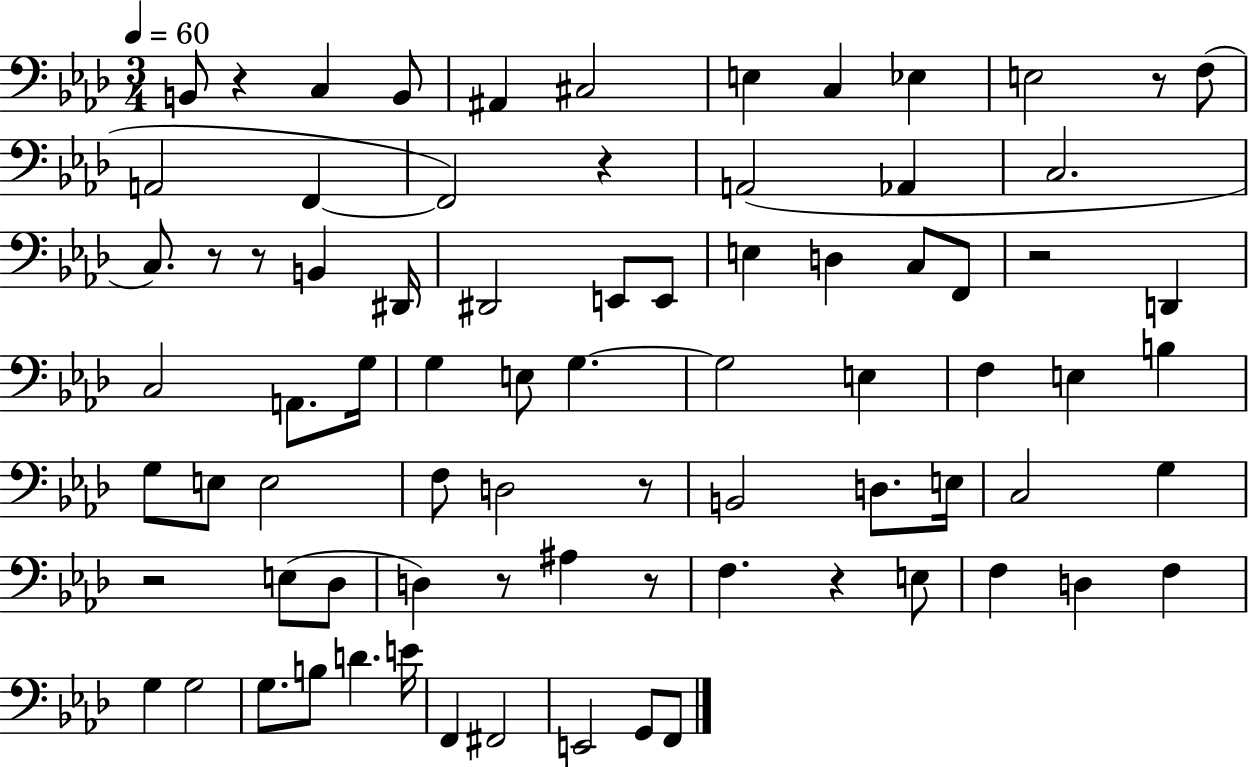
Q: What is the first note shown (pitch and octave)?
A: B2